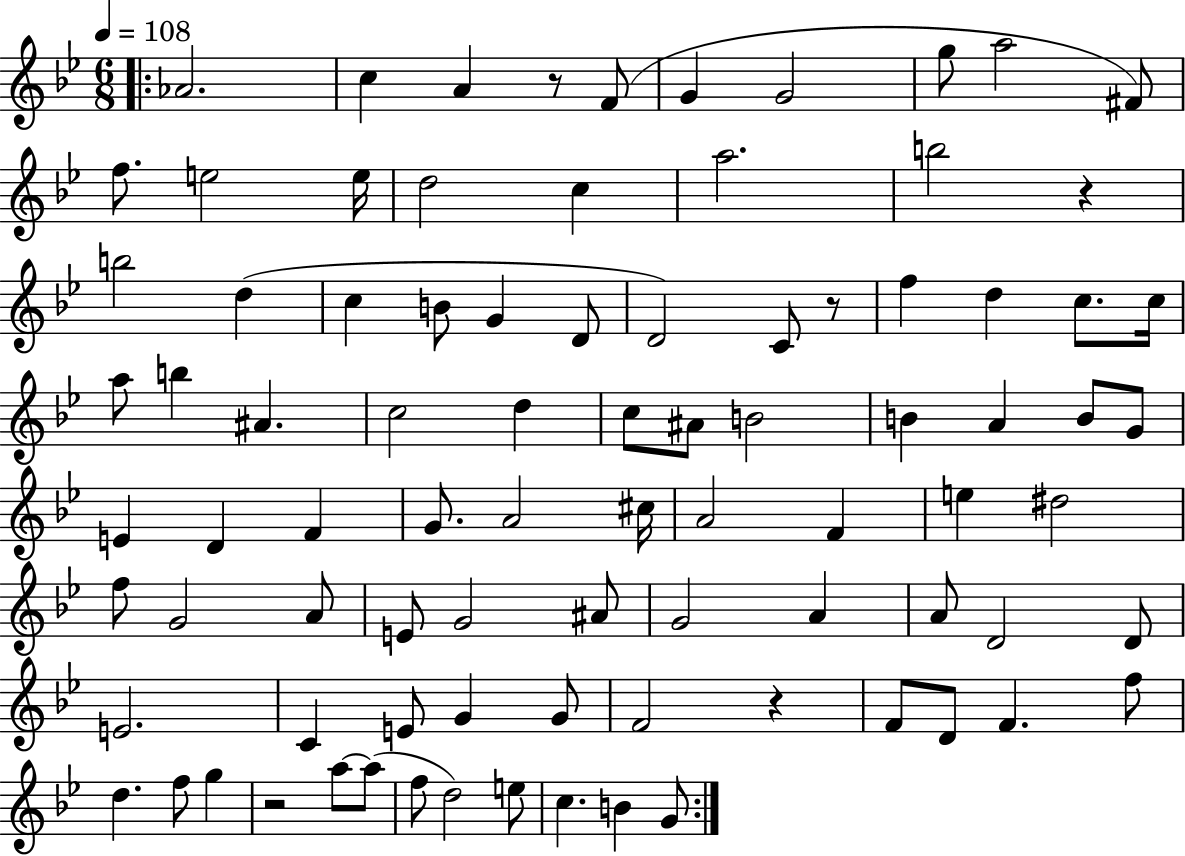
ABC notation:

X:1
T:
M:6/8
L:1/8
Q:1/4=108
K:Bb
|: _A6 | c2 A2 z (F | G2 G4 | g a4 ^F) |
f3/2 =e4 =e/2 | d4 c2 | a6 | =b4 z2 |
=b4 (d2 | c2 =B G2 D | D4) C z | f2 d2 c3/2 c/2 |
a =b2 ^A3 | c4 d2 | c ^A =B4 | =B2 A2 =B G |
=E2 D2 F2 | G3/2 A4 ^c/2 | A4 F2 | =e2 ^d4 |
f G4 A | =E G4 ^A | G4 A2 | A D4 D |
=E6 | C2 =E G2 G | F4 z2 | F D F3 f |
d3 f g2 | z4 a- (a | f d4) =e | c3 =B2 G :|